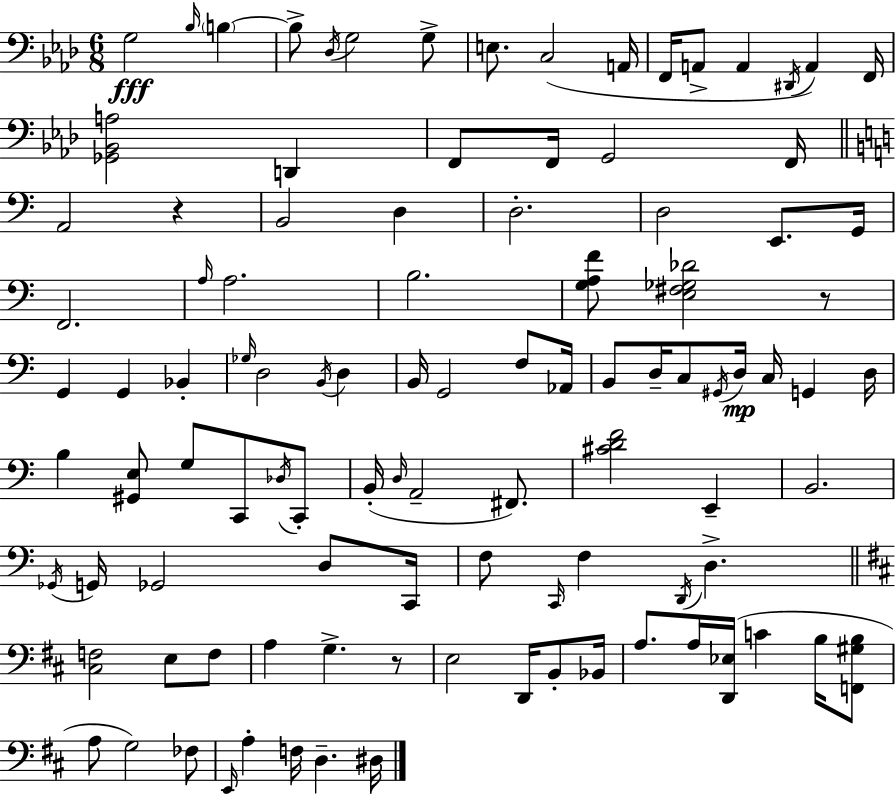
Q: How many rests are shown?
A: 3